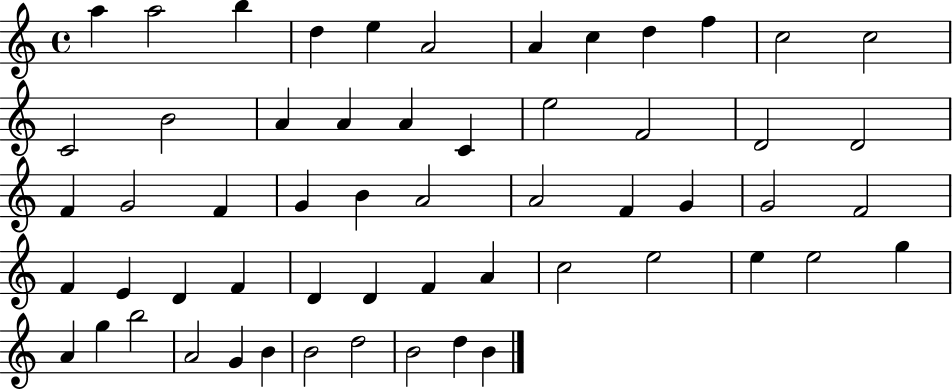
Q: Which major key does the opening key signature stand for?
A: C major